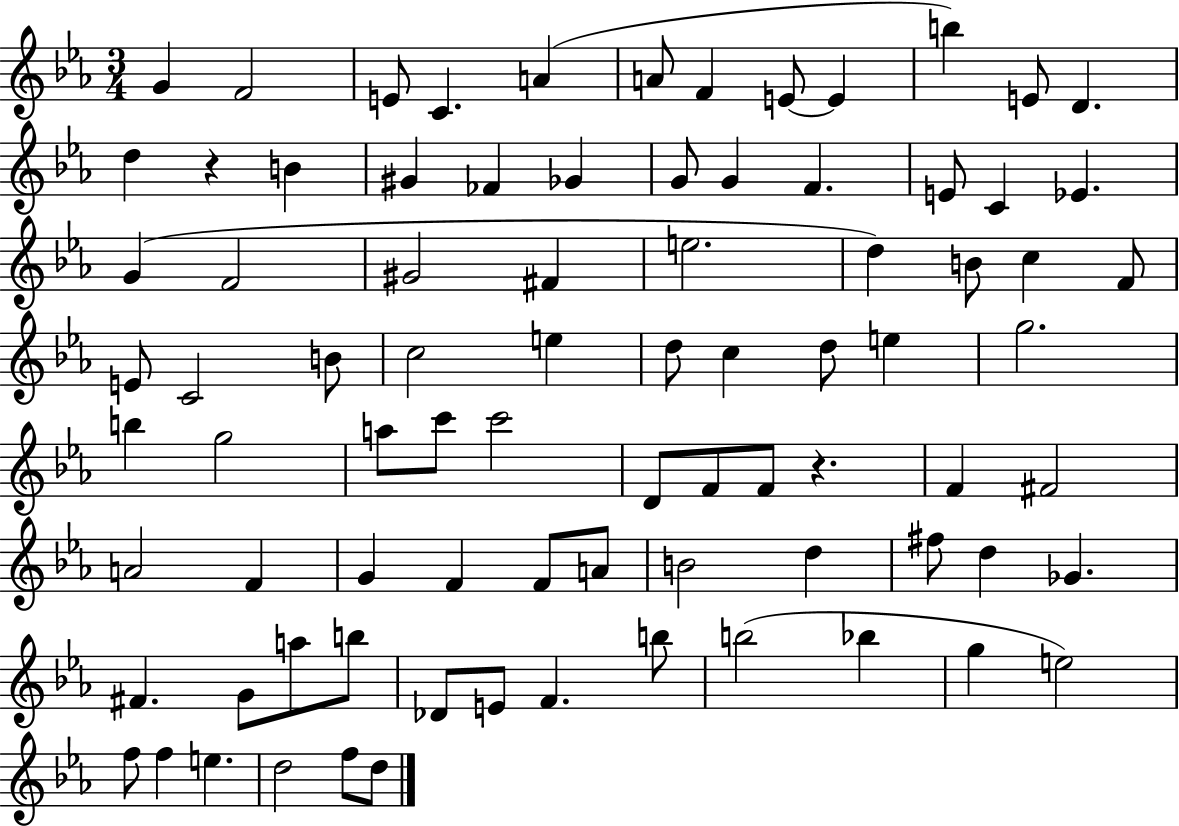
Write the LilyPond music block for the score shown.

{
  \clef treble
  \numericTimeSignature
  \time 3/4
  \key ees \major
  g'4 f'2 | e'8 c'4. a'4( | a'8 f'4 e'8~ e'4 | b''4) e'8 d'4. | \break d''4 r4 b'4 | gis'4 fes'4 ges'4 | g'8 g'4 f'4. | e'8 c'4 ees'4. | \break g'4( f'2 | gis'2 fis'4 | e''2. | d''4) b'8 c''4 f'8 | \break e'8 c'2 b'8 | c''2 e''4 | d''8 c''4 d''8 e''4 | g''2. | \break b''4 g''2 | a''8 c'''8 c'''2 | d'8 f'8 f'8 r4. | f'4 fis'2 | \break a'2 f'4 | g'4 f'4 f'8 a'8 | b'2 d''4 | fis''8 d''4 ges'4. | \break fis'4. g'8 a''8 b''8 | des'8 e'8 f'4. b''8 | b''2( bes''4 | g''4 e''2) | \break f''8 f''4 e''4. | d''2 f''8 d''8 | \bar "|."
}